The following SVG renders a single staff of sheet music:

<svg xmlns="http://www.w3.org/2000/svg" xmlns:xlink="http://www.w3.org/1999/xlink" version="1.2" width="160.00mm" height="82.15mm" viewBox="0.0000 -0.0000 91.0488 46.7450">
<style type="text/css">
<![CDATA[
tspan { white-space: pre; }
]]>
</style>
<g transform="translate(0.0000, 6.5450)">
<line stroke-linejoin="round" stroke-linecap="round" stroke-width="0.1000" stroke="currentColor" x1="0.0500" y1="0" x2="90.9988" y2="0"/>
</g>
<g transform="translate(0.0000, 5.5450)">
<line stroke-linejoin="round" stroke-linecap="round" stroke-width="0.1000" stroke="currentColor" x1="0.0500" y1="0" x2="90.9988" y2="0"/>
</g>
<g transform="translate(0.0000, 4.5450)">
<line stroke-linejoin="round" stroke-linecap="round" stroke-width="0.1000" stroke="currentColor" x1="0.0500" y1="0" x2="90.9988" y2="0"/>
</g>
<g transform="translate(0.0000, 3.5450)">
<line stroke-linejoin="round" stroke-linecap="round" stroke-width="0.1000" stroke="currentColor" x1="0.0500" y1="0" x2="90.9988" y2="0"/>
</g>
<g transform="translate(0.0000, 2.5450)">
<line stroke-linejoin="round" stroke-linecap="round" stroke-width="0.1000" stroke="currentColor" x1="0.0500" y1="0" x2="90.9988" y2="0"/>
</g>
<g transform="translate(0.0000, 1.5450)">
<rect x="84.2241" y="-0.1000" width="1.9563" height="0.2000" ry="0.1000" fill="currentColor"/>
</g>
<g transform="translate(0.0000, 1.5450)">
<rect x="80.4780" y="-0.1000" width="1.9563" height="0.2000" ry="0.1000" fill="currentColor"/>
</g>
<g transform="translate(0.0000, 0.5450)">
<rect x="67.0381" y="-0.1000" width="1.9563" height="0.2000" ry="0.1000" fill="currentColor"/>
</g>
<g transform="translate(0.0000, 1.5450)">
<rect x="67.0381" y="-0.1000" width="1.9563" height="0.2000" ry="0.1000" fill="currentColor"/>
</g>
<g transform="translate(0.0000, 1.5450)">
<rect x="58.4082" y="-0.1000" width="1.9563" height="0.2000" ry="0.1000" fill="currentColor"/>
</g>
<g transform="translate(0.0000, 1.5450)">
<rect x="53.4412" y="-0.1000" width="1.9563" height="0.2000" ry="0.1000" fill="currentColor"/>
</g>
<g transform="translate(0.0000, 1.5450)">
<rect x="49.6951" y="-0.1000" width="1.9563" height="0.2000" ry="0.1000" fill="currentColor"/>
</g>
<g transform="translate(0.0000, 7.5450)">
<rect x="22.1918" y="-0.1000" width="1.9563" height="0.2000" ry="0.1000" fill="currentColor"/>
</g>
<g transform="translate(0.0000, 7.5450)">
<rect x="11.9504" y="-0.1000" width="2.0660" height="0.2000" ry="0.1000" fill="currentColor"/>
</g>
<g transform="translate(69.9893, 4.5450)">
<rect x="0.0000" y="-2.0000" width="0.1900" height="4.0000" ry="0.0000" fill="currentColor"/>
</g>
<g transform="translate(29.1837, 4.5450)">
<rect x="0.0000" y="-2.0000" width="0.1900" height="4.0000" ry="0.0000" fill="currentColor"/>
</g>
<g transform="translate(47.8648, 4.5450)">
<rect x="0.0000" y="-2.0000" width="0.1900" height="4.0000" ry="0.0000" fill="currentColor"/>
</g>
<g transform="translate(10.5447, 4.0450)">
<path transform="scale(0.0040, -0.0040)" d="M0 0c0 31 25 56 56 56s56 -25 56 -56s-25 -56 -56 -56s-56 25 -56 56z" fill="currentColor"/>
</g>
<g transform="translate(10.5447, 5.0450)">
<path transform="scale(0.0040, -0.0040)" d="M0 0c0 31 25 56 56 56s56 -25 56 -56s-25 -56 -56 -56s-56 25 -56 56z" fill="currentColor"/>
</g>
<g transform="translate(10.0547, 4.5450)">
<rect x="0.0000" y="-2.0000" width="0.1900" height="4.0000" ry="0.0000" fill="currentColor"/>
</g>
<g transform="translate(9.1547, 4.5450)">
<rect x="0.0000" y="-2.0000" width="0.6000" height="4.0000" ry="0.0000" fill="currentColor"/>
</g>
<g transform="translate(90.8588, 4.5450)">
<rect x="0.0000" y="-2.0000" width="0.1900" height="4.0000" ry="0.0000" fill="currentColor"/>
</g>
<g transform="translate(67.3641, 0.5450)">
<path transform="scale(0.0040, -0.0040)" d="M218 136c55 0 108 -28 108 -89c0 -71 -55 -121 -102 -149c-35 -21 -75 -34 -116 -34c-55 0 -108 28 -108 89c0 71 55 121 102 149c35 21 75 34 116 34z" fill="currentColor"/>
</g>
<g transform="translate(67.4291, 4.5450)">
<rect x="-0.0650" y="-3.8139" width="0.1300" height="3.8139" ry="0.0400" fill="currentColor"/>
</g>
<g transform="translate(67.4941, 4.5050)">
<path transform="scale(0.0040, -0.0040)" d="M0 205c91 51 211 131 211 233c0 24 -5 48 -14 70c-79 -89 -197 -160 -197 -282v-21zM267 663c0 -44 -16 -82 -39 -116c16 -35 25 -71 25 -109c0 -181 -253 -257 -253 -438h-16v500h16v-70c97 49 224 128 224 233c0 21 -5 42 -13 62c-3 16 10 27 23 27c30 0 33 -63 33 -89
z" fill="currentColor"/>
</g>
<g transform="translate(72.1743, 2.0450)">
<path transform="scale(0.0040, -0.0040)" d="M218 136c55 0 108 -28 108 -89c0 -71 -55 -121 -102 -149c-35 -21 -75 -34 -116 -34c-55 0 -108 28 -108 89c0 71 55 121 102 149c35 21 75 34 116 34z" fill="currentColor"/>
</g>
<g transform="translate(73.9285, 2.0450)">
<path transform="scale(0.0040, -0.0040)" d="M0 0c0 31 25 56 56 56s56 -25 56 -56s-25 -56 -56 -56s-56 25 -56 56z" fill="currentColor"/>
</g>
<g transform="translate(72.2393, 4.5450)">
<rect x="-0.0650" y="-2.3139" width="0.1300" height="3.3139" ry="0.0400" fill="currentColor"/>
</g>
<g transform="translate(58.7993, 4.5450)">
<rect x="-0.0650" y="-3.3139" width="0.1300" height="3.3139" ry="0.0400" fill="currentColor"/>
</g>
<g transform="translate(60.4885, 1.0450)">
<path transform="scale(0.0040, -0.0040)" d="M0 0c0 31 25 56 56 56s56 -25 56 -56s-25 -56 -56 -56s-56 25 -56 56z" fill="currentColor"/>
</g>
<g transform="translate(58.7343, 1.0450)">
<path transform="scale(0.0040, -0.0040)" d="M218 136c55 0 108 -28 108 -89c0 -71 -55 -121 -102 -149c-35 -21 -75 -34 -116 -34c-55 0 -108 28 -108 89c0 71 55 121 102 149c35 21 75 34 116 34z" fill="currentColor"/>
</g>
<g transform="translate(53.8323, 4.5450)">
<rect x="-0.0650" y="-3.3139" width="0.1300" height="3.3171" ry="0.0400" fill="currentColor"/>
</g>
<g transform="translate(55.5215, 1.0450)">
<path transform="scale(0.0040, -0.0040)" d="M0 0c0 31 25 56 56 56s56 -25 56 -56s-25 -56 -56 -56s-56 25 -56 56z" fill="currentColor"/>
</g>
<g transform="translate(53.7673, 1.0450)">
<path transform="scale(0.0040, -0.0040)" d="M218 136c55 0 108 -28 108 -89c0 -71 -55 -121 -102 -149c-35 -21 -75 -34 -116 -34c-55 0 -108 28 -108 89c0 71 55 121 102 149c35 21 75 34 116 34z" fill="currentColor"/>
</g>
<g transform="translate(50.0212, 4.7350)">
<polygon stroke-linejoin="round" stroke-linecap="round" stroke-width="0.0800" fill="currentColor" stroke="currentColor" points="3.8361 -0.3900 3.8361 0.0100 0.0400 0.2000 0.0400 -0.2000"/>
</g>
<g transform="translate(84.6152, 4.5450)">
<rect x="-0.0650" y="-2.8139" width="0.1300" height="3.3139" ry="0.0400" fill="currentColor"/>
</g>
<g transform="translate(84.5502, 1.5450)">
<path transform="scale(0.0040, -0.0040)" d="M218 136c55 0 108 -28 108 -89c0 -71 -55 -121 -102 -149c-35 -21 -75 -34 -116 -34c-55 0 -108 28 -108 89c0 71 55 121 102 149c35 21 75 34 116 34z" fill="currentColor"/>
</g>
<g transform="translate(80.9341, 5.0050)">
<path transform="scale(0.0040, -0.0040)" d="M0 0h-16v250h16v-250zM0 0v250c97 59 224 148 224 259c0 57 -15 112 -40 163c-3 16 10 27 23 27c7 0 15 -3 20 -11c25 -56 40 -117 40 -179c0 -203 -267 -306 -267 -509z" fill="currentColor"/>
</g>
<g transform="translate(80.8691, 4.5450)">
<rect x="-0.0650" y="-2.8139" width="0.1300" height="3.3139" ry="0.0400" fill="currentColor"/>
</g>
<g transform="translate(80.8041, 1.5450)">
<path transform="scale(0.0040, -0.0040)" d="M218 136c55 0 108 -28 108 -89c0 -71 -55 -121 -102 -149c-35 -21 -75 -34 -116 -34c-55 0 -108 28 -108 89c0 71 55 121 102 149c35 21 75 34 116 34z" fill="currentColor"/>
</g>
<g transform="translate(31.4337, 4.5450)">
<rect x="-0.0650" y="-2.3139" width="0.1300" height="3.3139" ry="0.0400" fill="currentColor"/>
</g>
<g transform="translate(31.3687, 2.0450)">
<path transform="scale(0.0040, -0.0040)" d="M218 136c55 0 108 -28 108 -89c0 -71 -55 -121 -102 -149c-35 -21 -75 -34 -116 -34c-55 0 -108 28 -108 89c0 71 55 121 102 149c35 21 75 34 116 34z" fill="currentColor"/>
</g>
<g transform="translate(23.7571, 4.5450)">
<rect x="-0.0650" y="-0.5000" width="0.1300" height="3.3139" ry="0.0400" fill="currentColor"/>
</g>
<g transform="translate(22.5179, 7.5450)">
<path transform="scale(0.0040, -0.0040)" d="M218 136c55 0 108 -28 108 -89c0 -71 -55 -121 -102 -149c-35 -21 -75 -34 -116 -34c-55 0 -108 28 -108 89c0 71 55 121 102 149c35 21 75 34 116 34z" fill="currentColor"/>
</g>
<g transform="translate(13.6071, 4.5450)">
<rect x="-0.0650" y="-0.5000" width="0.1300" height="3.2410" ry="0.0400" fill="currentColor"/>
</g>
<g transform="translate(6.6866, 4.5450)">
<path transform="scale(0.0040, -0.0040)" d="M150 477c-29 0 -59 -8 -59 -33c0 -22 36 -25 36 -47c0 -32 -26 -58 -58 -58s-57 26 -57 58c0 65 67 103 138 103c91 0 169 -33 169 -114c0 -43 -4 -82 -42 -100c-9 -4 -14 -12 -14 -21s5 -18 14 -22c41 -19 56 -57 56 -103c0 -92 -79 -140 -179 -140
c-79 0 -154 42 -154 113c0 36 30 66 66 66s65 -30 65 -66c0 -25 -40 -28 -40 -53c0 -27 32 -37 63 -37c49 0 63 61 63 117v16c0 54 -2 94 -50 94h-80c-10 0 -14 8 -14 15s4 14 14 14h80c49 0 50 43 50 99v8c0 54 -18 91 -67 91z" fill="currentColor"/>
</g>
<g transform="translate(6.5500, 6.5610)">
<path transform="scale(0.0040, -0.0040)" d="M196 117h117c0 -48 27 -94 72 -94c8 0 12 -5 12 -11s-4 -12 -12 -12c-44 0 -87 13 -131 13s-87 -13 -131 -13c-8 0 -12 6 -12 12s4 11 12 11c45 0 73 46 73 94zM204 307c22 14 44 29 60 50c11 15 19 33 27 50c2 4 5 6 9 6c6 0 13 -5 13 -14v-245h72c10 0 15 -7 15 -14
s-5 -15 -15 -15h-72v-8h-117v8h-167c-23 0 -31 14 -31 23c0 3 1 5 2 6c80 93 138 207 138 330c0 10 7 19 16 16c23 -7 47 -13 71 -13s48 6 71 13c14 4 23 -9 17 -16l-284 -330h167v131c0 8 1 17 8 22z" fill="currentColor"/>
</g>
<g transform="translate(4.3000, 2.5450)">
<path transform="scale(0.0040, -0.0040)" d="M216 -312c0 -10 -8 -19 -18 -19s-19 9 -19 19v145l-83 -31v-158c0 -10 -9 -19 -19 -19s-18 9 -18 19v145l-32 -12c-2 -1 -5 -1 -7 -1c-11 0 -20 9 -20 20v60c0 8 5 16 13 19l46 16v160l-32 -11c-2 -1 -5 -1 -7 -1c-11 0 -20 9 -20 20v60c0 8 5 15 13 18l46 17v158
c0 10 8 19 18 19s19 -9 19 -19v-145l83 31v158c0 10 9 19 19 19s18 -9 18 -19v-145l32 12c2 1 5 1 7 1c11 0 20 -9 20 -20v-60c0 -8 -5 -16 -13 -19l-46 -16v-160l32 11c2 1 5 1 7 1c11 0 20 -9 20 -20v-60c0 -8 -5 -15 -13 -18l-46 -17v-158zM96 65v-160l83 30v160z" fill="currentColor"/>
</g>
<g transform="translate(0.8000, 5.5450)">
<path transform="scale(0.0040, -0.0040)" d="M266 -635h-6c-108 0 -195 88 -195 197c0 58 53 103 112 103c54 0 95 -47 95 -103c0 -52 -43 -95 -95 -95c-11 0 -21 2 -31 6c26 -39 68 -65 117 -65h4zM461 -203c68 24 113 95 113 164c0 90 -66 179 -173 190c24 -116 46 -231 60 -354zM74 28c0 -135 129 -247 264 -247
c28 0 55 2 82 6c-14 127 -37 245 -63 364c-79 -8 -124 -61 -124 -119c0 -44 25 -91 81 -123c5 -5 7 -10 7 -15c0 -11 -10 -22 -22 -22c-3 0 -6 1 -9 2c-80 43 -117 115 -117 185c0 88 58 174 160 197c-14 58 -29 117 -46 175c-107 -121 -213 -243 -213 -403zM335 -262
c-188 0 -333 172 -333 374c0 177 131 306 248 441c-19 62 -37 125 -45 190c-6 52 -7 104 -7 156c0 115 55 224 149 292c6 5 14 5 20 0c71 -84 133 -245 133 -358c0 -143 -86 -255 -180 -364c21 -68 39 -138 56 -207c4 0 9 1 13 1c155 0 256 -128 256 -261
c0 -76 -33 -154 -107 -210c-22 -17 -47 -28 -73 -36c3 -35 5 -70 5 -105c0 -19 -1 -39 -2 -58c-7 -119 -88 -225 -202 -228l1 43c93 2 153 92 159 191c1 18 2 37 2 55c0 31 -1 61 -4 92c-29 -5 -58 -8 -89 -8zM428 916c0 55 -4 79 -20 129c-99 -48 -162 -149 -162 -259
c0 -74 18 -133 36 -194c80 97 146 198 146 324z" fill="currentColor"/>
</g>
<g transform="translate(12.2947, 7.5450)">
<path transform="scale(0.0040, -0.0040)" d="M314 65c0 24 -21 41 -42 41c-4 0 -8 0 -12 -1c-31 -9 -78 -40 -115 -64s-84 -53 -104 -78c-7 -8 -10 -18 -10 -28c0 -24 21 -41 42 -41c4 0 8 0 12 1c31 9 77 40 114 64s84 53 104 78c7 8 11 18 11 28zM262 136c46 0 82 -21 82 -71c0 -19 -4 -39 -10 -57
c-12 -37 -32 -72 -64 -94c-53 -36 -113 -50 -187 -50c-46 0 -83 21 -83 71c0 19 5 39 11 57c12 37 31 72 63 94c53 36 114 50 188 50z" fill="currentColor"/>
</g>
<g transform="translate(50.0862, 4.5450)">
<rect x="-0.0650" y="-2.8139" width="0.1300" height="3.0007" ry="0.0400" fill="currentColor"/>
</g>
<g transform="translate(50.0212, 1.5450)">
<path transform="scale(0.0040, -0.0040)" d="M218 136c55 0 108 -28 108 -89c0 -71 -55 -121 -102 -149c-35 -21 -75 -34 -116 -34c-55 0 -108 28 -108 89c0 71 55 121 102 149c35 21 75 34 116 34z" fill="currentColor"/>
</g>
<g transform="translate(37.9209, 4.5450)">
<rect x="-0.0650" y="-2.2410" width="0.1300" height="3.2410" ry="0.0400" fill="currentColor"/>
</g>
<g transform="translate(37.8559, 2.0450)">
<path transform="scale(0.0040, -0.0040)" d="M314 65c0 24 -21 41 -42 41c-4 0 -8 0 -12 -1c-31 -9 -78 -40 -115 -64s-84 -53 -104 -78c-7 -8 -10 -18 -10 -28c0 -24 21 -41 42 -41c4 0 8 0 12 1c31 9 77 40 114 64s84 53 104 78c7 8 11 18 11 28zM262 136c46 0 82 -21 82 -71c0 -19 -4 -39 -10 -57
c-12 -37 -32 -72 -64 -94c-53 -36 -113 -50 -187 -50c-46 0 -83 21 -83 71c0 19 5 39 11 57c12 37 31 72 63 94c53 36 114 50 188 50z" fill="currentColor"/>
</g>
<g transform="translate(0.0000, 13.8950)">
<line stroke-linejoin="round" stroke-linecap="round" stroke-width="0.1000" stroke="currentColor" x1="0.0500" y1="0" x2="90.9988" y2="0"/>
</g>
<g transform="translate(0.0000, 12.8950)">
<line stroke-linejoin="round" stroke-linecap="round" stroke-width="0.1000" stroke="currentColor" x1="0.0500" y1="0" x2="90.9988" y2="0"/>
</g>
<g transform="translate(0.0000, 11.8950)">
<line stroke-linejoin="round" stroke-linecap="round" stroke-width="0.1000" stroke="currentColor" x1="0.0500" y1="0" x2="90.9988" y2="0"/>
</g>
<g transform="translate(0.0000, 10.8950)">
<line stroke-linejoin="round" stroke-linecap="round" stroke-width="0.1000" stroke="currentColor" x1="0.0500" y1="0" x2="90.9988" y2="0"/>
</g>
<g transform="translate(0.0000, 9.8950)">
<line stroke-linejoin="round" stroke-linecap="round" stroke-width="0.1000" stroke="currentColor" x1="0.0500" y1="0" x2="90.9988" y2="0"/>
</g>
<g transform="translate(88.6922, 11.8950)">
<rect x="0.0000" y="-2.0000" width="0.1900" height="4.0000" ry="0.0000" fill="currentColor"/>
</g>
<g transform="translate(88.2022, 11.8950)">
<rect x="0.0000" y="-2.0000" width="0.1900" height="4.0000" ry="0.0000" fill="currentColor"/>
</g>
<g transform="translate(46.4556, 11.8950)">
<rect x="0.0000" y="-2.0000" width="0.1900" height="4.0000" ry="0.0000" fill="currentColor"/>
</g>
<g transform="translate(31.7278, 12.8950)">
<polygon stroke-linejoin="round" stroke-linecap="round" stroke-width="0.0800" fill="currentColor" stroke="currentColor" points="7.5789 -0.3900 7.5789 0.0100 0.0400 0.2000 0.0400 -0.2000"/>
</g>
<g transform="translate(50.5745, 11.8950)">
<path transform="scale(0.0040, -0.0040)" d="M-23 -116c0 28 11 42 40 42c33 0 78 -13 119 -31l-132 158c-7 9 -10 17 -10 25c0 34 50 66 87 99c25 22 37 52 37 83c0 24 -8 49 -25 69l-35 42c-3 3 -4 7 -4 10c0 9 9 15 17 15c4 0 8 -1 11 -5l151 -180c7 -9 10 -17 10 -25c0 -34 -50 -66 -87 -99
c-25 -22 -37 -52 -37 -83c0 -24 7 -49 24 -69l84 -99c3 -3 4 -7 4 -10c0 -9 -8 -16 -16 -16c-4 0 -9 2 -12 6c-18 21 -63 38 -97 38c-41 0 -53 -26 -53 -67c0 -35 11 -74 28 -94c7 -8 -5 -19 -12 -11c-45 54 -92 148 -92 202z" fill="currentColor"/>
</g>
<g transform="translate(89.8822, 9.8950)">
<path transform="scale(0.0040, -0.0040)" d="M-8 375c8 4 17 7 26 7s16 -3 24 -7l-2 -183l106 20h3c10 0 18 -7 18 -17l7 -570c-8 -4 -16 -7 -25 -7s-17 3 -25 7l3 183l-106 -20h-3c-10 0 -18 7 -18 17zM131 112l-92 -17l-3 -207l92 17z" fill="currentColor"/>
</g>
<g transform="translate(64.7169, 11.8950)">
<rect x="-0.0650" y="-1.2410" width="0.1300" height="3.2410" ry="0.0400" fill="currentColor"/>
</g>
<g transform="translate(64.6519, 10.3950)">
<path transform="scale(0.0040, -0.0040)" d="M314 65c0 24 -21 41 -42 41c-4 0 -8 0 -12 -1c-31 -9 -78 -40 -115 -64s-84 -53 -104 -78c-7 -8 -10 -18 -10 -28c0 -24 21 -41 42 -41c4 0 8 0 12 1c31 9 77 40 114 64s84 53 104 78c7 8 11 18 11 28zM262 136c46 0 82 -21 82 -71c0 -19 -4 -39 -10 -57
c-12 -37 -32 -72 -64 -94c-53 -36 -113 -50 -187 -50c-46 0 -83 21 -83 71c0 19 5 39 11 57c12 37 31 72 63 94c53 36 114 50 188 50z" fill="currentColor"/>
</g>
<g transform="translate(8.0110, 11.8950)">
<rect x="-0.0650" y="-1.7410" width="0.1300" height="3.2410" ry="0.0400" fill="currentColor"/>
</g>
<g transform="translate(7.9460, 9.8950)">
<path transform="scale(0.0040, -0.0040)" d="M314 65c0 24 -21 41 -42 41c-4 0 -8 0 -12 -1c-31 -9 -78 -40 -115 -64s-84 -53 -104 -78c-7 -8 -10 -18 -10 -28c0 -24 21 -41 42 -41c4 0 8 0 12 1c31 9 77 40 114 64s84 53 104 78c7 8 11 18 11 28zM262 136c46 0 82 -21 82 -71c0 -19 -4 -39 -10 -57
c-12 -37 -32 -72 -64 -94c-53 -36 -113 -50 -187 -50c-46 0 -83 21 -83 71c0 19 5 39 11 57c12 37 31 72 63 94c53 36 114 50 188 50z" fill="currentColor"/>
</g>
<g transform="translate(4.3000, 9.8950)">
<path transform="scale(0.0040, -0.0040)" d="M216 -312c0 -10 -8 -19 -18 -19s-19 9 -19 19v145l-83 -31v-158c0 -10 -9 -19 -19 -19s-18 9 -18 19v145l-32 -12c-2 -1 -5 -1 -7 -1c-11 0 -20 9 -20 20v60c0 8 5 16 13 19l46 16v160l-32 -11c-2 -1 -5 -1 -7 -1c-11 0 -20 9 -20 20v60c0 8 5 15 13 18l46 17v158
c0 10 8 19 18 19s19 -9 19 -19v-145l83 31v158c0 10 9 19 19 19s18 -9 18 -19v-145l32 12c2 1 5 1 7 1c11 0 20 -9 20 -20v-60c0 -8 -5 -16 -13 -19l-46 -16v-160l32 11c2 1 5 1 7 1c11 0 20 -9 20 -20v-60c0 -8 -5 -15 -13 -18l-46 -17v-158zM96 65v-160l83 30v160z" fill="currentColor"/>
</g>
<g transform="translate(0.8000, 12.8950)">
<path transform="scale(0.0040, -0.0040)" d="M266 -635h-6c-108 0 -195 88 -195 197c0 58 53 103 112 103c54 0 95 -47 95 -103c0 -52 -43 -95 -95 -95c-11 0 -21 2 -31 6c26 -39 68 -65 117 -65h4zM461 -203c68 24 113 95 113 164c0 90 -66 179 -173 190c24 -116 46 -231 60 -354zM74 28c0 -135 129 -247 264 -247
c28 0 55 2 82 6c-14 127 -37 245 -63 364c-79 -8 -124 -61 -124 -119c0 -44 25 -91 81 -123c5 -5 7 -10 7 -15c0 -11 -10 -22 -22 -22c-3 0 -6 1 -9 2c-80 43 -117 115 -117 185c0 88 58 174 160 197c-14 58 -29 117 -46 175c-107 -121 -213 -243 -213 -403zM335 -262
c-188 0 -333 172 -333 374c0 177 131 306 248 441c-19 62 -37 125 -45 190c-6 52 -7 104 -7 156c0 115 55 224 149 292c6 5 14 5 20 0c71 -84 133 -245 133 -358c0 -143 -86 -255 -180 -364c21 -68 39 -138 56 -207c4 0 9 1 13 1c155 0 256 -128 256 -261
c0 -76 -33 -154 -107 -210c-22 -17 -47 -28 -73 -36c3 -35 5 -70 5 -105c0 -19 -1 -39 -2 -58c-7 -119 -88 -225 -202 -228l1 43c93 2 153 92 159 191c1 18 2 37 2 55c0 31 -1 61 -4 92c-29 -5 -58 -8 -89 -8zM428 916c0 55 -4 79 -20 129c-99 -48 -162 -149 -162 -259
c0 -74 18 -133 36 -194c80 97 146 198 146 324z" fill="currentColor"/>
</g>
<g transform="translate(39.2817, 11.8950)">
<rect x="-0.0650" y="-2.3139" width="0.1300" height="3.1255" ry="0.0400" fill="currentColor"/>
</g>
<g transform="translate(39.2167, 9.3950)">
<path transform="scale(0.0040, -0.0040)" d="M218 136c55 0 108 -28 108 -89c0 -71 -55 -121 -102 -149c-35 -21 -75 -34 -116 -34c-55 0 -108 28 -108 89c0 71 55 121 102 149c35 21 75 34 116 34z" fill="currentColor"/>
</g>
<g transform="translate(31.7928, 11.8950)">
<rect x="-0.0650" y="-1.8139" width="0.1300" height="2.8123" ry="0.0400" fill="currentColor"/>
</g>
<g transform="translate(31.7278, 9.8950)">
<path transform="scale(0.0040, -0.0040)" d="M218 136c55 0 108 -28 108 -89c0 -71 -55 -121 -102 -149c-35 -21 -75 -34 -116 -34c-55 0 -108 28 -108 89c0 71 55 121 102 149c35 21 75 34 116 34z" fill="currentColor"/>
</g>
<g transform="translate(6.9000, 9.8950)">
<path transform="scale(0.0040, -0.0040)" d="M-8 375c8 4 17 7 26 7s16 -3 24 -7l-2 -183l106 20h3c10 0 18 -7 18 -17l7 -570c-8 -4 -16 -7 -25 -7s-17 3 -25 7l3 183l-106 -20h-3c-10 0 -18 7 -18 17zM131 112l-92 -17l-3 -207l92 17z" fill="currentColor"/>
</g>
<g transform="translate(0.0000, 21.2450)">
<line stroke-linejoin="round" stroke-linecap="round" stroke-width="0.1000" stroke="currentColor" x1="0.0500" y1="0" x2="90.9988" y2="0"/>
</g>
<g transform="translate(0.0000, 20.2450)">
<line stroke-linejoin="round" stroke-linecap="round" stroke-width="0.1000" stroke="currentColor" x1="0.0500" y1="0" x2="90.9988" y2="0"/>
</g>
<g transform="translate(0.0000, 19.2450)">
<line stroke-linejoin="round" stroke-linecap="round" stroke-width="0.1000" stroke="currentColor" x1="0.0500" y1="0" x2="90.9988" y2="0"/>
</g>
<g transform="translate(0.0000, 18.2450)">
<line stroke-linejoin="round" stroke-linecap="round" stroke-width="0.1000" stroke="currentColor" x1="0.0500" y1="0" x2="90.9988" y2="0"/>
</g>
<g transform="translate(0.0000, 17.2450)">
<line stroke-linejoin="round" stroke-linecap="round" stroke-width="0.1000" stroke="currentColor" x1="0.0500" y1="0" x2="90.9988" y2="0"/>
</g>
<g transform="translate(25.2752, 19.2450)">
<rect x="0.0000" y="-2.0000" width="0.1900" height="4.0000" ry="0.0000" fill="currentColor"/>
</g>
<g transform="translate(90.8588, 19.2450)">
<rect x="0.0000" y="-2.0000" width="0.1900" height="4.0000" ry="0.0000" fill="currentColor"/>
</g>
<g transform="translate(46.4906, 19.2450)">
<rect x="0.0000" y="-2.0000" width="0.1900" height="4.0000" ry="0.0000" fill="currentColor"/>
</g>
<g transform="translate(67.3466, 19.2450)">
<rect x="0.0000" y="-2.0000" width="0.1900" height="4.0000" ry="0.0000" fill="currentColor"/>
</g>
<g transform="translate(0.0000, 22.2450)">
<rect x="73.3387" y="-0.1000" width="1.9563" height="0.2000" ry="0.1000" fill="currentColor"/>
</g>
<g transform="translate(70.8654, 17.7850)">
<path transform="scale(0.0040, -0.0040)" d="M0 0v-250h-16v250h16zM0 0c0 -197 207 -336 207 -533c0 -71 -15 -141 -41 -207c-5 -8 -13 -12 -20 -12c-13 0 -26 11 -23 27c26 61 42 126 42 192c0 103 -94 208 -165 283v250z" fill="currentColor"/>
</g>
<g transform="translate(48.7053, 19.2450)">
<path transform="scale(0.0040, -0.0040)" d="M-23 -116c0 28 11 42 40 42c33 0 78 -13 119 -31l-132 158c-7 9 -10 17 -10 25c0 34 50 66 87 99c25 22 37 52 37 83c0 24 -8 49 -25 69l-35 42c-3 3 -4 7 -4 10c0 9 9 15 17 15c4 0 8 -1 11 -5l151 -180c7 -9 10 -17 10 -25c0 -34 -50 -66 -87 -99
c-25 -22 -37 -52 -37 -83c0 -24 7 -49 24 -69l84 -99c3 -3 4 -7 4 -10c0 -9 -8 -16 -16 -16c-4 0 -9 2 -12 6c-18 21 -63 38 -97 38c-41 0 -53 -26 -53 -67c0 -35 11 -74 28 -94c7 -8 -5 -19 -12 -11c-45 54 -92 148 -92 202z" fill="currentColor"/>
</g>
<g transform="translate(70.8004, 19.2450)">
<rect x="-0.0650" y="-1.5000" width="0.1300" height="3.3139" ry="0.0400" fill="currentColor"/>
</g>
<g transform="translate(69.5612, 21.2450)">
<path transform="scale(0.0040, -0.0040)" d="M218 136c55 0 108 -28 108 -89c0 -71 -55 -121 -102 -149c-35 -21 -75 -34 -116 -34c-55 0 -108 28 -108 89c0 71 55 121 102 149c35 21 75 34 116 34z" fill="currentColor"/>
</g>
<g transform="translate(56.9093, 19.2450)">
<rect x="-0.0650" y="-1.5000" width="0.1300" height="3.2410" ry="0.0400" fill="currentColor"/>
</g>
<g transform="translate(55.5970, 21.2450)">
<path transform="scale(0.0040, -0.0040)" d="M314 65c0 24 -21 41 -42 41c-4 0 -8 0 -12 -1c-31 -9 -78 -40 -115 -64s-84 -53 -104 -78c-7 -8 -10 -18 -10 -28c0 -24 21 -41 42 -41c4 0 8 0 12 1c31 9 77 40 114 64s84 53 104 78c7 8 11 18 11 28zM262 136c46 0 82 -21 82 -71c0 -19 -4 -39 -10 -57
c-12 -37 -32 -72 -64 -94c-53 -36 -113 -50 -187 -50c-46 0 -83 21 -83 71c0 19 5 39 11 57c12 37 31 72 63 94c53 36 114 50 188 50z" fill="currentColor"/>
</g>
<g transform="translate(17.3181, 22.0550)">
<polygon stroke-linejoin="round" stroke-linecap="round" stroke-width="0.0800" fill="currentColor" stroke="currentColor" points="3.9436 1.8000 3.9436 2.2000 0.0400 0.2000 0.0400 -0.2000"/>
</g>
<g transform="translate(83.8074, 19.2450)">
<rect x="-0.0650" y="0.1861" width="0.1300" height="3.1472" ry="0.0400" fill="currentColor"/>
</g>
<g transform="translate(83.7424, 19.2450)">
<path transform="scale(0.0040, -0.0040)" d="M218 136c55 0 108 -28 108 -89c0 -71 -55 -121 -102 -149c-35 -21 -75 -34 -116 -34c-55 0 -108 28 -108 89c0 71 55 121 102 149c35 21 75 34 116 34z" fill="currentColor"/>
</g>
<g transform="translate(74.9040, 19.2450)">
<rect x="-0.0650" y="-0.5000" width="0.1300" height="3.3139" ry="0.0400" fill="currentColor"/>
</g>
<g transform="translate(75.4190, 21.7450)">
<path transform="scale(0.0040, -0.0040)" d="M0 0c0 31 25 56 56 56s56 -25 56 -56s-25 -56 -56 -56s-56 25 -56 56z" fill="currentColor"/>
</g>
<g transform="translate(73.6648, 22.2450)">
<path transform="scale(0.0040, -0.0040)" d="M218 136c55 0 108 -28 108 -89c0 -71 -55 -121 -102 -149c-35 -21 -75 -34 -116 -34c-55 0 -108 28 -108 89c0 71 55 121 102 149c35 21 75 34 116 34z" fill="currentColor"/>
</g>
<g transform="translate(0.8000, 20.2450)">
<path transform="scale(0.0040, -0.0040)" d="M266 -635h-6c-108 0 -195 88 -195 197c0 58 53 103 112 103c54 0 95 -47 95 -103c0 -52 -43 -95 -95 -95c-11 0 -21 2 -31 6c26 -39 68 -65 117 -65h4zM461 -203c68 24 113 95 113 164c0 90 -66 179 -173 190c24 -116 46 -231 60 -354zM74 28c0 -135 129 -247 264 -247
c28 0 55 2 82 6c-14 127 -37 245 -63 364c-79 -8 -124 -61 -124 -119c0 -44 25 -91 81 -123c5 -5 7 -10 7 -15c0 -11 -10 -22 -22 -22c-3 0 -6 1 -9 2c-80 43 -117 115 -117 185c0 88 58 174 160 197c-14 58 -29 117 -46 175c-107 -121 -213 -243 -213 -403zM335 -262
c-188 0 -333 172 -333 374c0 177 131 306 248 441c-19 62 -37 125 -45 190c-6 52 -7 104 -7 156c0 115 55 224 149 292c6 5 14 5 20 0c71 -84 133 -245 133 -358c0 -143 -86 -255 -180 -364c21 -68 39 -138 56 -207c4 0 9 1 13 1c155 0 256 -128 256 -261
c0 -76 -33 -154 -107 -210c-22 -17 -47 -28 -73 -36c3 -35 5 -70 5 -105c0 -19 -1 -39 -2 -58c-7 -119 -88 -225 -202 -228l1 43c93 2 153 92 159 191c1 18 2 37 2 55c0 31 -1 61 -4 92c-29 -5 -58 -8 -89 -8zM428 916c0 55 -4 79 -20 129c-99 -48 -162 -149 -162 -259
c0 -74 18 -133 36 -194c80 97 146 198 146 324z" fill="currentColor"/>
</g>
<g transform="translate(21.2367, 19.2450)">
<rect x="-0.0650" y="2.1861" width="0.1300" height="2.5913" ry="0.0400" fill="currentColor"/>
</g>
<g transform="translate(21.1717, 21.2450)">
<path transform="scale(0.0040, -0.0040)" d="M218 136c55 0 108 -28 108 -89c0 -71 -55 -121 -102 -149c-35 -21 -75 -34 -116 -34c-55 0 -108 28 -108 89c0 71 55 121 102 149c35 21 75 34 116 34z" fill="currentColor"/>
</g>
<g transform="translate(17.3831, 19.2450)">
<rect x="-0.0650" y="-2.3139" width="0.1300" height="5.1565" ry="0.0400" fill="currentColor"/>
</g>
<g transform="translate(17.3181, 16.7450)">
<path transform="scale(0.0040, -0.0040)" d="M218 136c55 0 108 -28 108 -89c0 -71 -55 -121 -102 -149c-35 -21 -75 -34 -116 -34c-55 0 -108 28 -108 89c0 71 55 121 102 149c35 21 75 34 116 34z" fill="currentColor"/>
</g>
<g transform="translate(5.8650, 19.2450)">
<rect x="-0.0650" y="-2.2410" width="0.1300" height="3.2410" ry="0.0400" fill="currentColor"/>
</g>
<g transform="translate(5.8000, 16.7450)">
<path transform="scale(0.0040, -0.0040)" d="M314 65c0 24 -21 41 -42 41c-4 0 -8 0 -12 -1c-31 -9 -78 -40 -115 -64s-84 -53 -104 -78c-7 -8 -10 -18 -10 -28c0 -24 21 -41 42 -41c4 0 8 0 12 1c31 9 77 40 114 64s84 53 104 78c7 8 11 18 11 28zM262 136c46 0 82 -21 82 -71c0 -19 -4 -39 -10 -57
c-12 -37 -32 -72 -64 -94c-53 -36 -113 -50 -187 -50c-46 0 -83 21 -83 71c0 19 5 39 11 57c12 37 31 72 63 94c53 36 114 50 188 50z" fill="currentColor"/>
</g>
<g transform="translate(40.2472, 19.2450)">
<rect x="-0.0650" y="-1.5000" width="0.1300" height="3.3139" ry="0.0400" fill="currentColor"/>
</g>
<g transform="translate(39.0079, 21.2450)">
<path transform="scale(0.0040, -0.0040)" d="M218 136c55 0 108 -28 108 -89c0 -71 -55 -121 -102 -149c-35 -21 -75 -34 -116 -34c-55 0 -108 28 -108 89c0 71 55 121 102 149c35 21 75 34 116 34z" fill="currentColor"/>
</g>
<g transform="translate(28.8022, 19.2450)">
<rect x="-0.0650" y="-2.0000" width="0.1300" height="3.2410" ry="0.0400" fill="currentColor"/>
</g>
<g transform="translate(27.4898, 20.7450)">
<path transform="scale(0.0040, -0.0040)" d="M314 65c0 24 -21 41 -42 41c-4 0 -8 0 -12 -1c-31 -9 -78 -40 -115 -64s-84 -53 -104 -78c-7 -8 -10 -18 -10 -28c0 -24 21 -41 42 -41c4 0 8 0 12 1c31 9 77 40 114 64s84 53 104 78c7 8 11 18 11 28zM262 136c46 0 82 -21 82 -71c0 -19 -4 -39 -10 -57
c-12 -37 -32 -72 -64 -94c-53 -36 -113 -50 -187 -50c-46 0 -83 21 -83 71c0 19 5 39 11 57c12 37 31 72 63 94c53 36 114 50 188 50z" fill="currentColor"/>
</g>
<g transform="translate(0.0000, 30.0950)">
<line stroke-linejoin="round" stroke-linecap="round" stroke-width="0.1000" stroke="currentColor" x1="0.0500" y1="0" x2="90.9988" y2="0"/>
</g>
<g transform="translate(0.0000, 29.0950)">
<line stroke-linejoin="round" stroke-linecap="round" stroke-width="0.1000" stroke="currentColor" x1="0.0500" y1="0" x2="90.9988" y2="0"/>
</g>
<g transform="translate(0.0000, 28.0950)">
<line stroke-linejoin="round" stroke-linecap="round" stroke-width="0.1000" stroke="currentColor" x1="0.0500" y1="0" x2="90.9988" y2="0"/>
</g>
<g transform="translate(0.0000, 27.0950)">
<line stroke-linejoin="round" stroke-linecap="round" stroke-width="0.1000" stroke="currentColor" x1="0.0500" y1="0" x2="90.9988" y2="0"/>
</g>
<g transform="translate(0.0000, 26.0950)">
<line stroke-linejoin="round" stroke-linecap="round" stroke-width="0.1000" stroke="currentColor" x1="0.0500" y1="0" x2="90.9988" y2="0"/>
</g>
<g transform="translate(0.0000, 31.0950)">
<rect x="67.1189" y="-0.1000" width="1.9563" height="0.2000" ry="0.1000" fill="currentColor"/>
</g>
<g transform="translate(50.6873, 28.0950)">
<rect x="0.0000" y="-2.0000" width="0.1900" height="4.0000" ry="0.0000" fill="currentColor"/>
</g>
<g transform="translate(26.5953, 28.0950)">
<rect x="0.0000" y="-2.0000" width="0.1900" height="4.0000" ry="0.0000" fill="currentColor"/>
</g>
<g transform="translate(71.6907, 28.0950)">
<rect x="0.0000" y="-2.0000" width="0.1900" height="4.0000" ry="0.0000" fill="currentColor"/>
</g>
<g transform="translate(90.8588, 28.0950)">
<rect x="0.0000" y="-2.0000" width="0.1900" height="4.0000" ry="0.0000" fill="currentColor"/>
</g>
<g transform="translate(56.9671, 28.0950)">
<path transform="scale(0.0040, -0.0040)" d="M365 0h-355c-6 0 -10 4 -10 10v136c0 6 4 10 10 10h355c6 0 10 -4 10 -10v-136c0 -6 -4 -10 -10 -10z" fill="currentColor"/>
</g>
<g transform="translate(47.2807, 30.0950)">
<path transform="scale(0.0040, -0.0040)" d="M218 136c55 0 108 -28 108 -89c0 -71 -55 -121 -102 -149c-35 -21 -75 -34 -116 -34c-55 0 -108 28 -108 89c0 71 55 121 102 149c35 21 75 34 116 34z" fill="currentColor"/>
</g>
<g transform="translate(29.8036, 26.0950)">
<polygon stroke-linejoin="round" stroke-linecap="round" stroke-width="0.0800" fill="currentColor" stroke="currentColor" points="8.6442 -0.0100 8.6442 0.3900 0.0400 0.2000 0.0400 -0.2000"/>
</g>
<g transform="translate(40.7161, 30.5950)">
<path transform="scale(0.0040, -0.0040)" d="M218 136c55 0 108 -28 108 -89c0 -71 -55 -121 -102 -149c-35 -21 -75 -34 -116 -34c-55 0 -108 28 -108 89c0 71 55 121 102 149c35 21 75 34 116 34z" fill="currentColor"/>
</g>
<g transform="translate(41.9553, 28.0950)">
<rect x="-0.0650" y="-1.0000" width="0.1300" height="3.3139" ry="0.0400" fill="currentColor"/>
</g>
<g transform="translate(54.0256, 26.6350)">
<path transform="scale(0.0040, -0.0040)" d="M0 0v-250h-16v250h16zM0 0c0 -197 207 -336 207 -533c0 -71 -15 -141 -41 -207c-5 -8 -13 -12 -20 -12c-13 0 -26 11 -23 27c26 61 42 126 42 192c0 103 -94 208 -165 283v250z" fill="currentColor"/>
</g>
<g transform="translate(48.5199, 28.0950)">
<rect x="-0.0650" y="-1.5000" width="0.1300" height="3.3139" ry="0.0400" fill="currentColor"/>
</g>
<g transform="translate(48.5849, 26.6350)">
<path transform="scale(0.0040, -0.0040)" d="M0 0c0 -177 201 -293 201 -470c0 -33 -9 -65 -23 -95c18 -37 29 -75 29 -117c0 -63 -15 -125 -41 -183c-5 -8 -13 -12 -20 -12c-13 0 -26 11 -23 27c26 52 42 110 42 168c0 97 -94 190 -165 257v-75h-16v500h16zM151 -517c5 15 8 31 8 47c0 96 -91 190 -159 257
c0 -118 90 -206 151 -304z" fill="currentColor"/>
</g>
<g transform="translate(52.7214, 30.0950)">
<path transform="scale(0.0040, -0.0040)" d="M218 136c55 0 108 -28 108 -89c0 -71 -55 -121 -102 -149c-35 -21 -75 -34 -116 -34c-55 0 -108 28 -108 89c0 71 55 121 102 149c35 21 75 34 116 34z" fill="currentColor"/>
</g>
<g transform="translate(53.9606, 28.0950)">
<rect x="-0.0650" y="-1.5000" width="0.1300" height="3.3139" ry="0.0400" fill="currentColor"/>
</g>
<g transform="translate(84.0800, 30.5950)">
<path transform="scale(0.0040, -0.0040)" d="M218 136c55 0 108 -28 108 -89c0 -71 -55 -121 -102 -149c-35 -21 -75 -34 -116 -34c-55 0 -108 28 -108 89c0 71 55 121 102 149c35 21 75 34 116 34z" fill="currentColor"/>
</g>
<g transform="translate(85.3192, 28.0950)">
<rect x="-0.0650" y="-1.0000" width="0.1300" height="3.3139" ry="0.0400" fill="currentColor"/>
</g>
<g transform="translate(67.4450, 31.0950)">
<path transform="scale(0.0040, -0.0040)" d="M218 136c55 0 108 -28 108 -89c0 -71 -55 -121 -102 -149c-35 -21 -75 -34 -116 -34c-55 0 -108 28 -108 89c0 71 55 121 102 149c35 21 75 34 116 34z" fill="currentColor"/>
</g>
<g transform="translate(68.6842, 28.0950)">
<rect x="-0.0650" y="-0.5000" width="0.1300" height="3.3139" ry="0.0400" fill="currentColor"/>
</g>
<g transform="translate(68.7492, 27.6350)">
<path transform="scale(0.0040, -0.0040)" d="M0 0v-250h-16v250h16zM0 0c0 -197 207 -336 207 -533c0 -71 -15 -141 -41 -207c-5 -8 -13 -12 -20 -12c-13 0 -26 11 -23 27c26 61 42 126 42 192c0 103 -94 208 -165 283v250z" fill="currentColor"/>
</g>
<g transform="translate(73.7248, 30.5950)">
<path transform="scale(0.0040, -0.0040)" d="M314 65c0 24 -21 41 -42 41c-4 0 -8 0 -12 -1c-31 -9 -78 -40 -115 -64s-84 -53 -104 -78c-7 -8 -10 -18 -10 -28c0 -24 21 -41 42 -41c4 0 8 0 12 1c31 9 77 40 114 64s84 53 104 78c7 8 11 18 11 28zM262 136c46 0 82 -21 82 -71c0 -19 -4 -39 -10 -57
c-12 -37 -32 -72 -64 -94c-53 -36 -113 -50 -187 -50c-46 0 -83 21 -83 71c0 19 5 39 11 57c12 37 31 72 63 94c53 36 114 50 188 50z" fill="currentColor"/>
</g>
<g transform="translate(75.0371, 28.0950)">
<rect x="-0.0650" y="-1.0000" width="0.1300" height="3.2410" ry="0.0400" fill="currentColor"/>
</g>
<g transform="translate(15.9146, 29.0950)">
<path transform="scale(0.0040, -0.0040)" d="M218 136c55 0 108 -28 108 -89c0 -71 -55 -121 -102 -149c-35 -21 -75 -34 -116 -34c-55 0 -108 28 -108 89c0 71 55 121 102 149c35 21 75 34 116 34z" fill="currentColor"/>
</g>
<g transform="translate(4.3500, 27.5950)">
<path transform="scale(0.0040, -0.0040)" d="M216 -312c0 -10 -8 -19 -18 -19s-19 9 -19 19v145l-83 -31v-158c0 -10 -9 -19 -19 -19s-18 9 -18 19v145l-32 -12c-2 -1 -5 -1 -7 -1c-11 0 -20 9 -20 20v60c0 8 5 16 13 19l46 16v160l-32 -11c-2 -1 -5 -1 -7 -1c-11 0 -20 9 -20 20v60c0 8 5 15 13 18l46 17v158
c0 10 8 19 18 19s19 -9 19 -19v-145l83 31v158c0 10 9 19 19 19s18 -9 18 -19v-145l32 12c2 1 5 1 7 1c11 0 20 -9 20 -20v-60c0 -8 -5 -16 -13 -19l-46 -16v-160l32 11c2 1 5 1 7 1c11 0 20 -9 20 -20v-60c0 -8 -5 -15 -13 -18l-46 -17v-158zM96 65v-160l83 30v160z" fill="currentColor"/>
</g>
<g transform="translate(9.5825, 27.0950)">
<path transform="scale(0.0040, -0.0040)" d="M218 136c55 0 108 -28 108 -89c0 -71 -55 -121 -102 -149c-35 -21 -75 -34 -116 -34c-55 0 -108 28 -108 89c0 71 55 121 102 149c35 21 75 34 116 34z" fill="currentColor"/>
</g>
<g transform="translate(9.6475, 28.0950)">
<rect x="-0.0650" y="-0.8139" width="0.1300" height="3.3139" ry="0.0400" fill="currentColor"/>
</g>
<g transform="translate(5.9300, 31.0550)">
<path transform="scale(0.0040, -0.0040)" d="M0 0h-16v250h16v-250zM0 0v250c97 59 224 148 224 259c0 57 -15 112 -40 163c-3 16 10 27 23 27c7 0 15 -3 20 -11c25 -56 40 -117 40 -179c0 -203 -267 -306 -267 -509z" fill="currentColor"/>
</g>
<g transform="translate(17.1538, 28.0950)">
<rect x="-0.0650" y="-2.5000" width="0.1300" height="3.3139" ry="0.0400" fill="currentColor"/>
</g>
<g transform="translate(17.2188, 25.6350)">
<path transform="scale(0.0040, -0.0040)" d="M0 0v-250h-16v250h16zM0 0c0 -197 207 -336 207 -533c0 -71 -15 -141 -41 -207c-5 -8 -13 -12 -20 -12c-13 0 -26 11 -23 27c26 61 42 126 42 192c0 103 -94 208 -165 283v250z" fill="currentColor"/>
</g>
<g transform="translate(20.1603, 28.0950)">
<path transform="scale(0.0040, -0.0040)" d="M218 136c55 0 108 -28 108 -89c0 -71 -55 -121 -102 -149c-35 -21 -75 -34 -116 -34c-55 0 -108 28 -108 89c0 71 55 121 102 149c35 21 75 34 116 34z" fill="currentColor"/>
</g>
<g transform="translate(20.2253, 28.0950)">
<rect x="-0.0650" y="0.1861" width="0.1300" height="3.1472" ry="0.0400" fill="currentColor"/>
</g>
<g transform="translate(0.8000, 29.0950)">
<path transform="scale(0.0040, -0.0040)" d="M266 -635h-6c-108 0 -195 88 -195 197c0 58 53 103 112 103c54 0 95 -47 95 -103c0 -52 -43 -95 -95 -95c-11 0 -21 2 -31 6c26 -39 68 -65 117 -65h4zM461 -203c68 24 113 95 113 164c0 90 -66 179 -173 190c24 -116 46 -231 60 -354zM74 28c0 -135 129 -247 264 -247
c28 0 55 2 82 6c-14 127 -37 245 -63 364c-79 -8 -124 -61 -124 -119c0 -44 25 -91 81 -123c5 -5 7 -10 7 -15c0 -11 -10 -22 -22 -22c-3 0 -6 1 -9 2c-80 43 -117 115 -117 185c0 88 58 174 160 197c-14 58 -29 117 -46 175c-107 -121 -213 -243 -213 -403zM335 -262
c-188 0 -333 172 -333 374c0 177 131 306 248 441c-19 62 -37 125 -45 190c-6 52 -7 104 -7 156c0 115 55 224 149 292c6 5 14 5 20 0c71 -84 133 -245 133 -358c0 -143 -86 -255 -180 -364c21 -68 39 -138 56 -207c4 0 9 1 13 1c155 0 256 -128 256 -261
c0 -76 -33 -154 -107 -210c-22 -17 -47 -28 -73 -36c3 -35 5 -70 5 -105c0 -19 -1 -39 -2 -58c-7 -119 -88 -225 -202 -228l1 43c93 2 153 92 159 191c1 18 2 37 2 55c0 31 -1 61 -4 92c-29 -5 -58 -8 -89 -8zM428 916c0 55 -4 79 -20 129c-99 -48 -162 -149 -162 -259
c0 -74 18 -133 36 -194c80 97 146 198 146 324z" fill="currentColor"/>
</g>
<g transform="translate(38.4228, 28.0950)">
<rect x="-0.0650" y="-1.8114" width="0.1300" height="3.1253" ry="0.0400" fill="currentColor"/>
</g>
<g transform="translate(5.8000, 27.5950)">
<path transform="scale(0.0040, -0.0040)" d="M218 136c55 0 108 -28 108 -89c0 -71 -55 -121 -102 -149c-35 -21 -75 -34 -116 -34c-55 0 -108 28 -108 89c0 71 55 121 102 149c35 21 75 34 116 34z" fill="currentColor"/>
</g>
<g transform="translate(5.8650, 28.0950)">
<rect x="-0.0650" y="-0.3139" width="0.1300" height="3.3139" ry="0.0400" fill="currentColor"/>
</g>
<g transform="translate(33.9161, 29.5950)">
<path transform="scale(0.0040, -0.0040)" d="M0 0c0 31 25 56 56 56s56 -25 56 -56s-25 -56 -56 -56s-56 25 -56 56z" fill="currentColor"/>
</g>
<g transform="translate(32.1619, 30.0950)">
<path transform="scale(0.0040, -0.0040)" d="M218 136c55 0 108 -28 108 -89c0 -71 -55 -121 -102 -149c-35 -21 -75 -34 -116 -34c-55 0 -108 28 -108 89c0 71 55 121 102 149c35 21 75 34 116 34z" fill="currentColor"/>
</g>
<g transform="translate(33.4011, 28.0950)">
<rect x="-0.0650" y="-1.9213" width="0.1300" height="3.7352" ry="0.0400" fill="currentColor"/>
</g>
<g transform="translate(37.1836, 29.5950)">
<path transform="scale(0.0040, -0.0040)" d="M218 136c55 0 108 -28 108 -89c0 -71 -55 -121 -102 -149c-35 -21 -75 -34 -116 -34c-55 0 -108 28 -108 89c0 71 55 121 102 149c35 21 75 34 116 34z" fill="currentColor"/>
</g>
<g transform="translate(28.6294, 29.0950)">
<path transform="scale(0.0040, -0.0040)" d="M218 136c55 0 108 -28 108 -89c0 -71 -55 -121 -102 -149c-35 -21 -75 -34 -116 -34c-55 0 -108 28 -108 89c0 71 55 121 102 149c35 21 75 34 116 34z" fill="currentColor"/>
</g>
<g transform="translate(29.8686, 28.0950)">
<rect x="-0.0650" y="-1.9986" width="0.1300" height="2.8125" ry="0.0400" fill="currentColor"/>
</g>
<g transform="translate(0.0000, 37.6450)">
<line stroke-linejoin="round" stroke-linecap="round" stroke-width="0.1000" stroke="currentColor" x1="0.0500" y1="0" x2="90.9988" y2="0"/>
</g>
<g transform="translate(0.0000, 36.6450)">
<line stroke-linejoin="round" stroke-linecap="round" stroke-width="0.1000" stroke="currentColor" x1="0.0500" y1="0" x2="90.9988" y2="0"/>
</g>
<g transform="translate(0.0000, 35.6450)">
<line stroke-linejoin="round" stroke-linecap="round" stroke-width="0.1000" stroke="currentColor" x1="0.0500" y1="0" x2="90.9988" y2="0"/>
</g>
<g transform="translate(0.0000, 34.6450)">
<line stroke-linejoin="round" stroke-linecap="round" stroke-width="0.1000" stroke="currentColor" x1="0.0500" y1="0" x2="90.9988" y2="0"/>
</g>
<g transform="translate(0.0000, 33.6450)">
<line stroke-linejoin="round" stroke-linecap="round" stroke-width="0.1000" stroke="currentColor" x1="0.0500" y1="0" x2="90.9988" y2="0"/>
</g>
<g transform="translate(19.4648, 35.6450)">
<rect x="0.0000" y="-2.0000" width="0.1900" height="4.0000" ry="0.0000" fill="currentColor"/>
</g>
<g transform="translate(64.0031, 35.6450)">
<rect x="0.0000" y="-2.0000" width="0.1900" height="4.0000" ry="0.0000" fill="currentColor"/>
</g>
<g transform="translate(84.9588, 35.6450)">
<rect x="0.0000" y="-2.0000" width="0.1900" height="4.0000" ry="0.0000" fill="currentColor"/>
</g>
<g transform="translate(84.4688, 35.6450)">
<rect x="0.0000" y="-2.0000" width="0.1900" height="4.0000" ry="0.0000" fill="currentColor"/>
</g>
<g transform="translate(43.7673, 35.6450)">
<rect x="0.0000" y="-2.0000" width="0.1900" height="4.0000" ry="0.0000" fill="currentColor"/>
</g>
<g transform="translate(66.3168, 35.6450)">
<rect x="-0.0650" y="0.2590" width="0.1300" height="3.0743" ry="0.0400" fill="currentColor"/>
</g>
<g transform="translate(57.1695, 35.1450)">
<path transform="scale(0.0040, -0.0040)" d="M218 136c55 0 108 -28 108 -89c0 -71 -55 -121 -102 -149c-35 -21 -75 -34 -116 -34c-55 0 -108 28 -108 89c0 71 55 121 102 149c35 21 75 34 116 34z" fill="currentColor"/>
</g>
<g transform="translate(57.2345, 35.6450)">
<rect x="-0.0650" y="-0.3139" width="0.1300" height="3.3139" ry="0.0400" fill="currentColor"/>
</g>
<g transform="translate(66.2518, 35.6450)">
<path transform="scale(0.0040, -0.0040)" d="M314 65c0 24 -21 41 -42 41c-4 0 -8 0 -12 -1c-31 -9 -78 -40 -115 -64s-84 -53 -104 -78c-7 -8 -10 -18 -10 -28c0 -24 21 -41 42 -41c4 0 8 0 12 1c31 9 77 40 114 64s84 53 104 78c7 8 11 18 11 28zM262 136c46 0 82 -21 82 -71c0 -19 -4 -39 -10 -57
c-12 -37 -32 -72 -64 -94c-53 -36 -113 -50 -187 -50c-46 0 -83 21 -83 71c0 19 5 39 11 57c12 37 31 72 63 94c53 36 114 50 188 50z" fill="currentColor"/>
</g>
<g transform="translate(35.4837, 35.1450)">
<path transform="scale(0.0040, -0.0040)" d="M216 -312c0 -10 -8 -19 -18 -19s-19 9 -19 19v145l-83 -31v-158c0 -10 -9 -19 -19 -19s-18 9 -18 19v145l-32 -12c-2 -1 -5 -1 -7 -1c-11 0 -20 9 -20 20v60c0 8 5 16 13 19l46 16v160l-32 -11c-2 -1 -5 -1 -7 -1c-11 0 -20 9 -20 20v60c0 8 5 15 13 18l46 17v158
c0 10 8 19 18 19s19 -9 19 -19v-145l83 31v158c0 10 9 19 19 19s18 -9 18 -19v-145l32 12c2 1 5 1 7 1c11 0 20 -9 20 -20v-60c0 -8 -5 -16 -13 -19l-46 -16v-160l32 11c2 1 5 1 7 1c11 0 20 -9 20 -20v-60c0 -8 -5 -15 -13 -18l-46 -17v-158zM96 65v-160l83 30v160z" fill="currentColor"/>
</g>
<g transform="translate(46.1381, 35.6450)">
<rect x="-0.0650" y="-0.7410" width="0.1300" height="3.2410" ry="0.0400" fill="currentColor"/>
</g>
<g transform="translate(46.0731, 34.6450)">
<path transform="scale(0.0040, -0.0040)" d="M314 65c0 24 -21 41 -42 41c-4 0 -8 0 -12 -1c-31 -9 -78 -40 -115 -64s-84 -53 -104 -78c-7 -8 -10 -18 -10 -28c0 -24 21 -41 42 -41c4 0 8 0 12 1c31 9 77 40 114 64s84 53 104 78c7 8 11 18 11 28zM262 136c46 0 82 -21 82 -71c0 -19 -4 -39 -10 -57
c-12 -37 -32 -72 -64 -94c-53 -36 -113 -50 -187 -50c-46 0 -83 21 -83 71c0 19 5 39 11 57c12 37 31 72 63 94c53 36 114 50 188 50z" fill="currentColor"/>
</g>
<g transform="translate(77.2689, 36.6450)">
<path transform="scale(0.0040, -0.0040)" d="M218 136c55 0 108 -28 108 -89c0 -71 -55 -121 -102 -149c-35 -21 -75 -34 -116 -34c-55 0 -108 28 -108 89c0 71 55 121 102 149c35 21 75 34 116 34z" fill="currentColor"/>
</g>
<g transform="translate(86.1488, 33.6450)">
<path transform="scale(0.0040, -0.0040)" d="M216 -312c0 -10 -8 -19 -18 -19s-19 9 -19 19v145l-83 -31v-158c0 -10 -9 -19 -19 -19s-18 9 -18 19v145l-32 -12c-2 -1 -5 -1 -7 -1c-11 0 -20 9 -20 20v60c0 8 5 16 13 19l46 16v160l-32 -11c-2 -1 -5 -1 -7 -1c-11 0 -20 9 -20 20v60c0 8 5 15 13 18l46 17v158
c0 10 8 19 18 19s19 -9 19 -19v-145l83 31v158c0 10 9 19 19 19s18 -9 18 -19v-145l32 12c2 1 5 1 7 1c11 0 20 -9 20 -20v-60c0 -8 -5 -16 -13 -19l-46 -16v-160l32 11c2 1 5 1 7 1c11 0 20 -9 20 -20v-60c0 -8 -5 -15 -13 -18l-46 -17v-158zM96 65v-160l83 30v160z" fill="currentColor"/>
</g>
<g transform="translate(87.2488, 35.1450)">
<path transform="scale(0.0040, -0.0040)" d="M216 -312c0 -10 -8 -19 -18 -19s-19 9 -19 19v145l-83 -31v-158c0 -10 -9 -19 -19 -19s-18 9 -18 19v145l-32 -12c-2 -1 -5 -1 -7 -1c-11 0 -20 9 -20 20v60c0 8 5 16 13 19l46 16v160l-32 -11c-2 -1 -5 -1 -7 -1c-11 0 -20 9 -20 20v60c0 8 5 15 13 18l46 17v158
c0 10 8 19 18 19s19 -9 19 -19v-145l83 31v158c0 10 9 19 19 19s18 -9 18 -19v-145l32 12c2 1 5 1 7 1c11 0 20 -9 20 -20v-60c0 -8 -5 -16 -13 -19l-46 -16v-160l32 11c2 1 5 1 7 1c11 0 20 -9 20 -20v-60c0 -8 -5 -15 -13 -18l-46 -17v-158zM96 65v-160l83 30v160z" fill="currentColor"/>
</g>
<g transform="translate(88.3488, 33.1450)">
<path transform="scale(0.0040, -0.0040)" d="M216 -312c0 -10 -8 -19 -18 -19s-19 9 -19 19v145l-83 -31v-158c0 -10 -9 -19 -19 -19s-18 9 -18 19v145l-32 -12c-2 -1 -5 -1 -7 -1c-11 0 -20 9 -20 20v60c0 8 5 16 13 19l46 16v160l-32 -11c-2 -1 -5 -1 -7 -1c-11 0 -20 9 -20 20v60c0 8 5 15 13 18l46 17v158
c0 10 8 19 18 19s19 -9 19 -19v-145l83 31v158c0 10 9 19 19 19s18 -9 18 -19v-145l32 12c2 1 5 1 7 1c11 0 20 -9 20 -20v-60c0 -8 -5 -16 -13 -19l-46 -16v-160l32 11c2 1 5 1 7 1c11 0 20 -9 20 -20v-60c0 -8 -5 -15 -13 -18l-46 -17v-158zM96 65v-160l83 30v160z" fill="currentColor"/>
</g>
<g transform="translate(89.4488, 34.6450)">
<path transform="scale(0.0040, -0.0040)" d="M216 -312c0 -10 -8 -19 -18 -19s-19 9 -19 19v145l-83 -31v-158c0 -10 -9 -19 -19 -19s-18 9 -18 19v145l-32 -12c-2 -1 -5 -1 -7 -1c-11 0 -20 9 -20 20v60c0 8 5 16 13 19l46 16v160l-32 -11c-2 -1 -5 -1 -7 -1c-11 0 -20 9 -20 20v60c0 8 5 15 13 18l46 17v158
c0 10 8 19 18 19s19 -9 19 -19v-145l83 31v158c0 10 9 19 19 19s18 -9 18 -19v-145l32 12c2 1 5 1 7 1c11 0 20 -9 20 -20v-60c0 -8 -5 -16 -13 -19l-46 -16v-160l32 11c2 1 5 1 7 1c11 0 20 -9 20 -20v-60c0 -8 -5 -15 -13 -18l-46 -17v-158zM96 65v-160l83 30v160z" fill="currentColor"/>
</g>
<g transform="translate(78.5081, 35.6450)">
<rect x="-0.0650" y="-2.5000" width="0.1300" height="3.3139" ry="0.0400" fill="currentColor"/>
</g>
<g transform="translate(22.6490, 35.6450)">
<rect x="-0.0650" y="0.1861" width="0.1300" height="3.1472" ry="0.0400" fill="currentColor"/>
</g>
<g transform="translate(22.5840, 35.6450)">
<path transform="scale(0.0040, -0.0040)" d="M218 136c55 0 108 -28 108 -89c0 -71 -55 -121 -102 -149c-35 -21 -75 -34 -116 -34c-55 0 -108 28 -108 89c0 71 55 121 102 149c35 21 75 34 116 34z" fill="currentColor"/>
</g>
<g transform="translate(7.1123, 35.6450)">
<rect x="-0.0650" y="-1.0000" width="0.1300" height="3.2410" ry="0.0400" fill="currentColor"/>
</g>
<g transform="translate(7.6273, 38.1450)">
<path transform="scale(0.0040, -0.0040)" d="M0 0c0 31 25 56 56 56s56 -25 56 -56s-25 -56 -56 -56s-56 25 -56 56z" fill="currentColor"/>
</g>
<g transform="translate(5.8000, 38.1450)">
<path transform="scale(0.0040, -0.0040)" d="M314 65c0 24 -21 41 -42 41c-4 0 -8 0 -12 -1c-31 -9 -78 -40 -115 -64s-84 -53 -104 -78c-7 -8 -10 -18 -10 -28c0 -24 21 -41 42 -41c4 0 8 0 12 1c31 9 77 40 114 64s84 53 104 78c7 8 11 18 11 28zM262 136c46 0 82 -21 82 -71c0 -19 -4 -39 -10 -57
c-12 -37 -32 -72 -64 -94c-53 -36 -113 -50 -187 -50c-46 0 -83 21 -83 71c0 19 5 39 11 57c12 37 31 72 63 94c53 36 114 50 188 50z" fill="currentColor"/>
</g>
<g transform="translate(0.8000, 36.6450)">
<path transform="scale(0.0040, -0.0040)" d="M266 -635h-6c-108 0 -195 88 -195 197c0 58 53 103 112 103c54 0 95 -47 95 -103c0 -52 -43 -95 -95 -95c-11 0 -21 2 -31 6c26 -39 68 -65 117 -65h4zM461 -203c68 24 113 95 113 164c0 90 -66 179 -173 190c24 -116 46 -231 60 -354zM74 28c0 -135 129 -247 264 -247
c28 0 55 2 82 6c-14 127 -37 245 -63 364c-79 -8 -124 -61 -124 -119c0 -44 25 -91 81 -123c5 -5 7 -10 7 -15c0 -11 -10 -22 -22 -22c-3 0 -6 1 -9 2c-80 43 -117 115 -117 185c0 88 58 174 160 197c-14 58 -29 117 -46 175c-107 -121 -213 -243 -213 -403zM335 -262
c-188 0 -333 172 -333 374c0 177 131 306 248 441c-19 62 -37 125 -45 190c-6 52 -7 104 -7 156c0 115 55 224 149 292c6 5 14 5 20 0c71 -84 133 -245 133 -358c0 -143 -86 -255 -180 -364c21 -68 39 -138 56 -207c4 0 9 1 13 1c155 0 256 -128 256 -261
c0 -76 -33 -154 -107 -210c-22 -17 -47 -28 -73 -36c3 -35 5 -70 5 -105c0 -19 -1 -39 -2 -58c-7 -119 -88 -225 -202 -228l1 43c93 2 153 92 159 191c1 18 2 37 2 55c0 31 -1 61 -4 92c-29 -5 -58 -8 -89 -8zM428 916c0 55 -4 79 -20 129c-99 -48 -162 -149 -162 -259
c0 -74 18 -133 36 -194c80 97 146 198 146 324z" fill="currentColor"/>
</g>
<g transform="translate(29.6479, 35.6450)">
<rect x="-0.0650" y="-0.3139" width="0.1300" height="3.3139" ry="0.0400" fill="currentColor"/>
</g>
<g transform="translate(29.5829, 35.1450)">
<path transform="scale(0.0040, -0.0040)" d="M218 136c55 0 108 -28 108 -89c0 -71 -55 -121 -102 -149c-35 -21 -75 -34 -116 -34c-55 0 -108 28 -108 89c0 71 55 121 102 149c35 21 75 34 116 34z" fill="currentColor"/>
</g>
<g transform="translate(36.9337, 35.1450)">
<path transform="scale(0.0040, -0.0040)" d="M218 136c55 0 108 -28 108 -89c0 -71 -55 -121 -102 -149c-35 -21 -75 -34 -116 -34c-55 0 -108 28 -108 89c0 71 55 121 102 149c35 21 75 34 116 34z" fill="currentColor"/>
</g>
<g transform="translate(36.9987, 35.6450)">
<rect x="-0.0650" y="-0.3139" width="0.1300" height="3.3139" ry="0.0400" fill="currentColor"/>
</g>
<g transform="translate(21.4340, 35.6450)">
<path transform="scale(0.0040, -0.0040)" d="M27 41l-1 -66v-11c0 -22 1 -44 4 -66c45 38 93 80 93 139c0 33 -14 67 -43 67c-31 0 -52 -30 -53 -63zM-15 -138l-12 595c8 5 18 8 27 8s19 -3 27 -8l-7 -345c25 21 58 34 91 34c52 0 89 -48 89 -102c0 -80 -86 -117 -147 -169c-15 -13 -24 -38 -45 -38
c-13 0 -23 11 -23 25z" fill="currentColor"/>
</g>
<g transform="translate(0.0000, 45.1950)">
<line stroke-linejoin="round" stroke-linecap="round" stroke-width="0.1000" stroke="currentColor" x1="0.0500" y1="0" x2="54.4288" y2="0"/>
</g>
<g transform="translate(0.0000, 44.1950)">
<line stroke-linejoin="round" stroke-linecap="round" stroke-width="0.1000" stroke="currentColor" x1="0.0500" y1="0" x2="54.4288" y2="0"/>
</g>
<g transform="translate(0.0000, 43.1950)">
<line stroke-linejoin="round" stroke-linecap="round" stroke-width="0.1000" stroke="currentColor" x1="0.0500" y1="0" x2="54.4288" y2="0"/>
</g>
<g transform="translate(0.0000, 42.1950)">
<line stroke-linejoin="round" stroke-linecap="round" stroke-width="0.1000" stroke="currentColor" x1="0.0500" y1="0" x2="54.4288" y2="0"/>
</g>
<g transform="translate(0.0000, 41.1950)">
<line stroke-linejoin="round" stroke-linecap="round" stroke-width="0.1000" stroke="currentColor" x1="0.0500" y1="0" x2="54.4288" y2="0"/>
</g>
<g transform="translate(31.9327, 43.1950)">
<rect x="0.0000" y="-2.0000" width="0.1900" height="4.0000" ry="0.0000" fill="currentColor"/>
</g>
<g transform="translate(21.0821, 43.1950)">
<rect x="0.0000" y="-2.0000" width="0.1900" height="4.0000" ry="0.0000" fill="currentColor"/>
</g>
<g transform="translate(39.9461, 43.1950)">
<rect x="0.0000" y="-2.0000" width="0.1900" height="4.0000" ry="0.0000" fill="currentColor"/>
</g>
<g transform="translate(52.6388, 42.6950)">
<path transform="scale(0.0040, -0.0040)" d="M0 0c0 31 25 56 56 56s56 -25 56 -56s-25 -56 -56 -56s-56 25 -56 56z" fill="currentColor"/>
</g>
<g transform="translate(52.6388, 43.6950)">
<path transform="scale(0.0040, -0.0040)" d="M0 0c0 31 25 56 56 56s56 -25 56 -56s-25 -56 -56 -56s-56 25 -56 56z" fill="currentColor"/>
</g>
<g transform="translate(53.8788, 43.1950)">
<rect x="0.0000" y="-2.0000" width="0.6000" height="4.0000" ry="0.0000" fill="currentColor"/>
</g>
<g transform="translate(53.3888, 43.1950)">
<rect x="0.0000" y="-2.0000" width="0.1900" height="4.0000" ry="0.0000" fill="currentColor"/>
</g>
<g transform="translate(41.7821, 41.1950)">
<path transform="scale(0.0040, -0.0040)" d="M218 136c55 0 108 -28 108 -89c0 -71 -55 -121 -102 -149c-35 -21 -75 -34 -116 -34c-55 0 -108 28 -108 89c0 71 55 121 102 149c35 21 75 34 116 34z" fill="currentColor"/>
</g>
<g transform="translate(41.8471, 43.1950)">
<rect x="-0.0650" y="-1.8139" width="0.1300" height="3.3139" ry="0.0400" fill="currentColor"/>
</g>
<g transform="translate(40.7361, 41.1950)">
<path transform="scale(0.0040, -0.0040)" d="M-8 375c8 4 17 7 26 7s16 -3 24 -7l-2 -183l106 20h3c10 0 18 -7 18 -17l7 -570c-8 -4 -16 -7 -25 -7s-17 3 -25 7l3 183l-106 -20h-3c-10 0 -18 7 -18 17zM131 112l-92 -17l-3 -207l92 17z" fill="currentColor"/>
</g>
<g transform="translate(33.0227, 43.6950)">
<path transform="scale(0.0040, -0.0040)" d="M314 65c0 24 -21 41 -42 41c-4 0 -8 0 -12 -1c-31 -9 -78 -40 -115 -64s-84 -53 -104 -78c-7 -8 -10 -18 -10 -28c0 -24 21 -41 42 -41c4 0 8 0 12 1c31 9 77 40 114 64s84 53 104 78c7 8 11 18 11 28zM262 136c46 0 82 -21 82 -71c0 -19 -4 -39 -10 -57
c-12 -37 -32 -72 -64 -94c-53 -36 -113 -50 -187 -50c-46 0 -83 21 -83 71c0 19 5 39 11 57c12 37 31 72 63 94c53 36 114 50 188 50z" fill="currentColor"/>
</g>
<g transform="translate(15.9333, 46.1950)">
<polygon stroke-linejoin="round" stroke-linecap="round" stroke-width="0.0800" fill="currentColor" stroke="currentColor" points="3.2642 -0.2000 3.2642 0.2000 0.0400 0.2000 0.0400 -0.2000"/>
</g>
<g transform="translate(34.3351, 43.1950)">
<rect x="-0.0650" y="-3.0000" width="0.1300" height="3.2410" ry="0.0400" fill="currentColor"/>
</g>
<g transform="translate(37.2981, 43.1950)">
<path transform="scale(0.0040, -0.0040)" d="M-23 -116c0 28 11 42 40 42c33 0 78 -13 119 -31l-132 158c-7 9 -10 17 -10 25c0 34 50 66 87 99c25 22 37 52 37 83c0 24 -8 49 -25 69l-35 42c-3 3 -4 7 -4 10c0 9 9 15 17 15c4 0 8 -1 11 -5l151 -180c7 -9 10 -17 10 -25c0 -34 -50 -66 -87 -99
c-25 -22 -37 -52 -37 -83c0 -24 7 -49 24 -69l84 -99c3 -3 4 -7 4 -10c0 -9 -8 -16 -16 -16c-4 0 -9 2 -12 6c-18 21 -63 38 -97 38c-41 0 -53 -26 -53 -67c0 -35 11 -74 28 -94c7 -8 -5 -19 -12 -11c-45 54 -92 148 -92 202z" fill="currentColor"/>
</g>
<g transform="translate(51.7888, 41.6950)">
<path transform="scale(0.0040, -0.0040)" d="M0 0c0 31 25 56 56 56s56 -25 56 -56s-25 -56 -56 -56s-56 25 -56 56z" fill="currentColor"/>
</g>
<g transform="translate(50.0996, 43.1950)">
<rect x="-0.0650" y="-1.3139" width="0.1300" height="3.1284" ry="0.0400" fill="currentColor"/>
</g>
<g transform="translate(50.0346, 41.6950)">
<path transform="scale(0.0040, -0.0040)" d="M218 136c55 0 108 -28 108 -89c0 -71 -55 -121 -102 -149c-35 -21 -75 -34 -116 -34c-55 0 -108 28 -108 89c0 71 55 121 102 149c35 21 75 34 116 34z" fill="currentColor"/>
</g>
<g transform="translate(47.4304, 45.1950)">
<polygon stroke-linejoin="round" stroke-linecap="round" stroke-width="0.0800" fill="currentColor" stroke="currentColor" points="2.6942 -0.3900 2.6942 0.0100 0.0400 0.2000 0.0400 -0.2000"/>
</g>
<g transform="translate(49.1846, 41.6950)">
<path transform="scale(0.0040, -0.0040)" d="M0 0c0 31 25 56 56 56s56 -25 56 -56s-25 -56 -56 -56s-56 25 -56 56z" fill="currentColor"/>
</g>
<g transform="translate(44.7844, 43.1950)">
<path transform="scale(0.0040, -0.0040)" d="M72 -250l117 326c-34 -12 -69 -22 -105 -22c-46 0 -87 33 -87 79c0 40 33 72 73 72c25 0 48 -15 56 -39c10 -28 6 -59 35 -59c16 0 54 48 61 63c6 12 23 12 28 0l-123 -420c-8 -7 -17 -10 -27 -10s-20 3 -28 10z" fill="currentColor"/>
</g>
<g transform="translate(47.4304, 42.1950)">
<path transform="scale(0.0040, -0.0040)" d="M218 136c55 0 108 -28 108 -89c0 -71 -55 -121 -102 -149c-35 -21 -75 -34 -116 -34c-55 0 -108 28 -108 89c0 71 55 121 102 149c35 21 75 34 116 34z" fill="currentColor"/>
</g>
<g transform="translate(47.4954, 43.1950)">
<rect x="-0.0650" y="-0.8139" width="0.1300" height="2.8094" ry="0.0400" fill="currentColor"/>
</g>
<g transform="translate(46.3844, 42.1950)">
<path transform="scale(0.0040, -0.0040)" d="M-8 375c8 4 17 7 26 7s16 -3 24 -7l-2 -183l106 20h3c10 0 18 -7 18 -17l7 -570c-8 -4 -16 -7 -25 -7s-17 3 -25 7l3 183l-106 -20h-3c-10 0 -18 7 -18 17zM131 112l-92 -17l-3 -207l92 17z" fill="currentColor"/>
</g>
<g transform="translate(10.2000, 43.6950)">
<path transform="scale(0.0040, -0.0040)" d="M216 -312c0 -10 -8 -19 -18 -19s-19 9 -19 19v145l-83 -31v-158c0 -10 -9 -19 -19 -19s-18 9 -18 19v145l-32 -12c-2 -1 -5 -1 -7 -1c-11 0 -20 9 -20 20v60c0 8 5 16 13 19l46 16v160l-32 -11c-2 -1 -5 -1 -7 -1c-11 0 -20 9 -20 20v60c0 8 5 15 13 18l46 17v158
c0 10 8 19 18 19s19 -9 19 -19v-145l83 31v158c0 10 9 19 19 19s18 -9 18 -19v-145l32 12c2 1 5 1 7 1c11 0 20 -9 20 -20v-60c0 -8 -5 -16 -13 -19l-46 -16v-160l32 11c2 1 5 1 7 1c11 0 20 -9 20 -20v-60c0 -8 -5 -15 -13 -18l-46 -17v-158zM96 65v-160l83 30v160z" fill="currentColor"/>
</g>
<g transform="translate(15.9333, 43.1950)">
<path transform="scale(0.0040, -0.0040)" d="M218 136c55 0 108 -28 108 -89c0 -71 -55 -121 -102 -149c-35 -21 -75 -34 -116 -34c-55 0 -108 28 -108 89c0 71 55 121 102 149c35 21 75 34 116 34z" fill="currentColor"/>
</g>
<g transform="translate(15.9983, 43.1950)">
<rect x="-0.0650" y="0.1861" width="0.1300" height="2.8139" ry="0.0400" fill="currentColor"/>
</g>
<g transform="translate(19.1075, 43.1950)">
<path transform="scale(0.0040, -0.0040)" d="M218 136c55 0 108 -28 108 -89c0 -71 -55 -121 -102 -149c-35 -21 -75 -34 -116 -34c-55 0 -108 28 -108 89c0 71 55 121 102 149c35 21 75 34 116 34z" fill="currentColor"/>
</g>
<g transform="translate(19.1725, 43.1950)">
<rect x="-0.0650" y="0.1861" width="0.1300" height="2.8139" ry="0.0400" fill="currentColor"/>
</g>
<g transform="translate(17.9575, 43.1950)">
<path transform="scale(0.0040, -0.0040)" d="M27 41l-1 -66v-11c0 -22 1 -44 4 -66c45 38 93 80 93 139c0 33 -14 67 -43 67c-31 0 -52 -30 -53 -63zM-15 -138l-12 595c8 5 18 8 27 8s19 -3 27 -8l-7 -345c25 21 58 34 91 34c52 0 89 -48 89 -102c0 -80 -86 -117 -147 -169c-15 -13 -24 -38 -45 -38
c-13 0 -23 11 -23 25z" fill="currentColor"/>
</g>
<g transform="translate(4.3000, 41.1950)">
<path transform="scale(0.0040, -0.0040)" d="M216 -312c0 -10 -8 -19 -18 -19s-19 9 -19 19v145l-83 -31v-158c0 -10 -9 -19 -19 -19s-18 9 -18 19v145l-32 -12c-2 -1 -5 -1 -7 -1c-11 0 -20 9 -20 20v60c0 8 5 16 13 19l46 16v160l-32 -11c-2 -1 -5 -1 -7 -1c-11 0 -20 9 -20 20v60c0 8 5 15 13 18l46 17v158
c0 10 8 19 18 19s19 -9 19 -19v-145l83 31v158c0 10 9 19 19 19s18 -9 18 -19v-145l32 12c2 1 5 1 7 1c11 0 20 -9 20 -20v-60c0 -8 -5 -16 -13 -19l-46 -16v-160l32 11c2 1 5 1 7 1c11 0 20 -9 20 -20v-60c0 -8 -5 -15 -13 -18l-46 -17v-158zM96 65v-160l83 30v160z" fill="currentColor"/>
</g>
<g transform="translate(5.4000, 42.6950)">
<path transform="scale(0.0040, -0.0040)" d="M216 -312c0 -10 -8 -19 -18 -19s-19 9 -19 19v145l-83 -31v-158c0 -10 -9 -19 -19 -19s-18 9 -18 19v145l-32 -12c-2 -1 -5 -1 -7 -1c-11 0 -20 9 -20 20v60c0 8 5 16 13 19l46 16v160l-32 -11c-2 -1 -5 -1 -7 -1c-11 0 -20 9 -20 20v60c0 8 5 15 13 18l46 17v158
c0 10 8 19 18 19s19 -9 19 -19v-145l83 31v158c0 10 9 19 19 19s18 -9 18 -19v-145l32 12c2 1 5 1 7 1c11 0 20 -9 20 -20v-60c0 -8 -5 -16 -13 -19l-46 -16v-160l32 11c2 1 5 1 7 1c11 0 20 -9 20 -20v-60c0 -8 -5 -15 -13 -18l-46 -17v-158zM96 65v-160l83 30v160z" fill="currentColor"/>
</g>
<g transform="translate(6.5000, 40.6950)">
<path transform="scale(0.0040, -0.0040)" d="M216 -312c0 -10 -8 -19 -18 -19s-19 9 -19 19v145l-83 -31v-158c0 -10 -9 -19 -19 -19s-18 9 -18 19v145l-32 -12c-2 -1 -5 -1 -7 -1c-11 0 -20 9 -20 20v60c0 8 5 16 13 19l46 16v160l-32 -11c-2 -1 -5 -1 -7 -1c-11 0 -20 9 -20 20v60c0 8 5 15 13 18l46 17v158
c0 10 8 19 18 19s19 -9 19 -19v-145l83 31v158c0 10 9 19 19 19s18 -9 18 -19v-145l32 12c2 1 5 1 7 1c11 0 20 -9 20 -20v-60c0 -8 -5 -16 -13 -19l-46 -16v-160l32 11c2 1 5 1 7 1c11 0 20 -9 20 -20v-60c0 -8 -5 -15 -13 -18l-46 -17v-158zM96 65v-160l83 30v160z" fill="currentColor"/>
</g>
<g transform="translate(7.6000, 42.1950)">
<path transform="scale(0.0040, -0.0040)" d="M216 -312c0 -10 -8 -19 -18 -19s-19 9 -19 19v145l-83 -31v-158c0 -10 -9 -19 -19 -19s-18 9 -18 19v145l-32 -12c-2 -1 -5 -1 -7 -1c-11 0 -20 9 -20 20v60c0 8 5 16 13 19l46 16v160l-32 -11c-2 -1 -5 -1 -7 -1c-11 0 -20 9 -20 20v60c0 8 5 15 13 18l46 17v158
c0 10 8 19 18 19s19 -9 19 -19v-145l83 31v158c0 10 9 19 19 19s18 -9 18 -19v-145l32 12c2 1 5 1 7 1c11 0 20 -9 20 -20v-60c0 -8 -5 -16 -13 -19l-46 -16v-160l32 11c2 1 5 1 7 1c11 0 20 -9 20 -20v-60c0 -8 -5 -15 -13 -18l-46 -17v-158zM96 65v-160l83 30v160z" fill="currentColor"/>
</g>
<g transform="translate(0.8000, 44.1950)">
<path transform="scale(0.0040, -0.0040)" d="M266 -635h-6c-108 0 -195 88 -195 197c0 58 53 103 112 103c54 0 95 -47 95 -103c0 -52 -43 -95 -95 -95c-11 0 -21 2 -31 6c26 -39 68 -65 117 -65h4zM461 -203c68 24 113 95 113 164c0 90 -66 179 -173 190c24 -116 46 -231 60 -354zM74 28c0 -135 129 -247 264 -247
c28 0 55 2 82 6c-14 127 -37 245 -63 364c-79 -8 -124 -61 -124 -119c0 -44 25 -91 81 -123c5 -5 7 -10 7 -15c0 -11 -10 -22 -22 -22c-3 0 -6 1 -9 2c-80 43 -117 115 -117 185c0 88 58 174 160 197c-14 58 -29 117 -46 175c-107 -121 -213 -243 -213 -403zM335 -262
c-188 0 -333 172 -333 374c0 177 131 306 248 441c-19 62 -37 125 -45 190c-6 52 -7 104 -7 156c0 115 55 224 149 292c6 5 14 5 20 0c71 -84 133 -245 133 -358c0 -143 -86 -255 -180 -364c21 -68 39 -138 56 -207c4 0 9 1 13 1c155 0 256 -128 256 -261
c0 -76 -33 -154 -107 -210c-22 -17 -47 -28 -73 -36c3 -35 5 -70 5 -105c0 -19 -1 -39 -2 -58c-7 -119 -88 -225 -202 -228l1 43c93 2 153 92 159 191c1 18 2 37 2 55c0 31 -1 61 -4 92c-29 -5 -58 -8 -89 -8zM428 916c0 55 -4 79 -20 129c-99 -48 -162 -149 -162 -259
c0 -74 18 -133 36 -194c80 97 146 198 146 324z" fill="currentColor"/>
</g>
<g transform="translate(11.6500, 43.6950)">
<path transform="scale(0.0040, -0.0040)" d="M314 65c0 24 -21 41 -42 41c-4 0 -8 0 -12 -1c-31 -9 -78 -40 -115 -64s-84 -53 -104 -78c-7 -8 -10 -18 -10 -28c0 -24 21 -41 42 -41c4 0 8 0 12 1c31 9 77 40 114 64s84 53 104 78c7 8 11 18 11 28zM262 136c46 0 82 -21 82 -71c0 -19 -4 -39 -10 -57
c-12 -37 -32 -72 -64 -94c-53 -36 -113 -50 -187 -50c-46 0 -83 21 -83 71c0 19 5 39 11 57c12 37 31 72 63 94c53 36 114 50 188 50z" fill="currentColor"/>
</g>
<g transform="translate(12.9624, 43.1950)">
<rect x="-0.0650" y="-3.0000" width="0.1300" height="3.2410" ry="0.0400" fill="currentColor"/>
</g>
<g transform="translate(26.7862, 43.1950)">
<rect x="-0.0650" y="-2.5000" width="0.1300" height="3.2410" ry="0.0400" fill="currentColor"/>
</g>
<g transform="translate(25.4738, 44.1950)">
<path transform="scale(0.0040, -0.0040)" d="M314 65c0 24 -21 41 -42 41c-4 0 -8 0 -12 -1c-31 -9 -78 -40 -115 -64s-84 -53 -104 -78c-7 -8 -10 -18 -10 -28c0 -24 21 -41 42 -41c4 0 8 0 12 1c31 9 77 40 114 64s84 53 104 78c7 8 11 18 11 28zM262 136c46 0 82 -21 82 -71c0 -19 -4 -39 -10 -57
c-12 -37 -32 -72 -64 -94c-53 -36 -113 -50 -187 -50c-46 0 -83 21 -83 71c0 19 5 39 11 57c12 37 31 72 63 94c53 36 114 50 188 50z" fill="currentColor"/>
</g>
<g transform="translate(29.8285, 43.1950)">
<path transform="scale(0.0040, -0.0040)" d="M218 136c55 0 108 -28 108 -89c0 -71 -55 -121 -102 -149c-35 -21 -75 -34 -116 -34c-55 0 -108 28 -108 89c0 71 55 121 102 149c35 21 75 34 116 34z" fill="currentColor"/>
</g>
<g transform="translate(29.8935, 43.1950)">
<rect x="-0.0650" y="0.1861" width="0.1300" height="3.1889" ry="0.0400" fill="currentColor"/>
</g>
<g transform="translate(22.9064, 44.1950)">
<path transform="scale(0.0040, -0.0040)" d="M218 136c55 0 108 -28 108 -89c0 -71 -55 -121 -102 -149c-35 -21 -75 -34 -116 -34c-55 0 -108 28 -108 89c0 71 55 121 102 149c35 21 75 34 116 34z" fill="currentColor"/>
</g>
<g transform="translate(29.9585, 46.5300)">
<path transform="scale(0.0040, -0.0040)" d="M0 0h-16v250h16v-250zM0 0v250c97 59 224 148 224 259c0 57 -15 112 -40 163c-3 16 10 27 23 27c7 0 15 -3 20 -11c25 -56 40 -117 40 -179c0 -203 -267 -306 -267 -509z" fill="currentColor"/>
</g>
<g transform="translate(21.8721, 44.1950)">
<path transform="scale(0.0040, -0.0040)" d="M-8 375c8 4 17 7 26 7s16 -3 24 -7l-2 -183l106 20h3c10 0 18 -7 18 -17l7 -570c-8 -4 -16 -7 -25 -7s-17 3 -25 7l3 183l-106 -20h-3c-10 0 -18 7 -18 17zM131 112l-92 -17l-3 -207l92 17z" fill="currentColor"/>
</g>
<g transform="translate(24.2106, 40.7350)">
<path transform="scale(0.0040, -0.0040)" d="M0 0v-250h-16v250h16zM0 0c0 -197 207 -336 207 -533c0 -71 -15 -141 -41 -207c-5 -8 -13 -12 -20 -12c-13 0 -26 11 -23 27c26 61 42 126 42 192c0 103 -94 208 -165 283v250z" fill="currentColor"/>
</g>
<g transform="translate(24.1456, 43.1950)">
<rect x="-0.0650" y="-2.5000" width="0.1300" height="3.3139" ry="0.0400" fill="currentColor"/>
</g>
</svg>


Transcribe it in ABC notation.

X:1
T:
M:3/4
L:1/8
K:G
|: C4 C2 | g2 g4 | a b3/2 b3 c'/2 | g3 a a2 |
=f4 =f g | z2 e4 ||
K:C
g4 g E | F4 E2 | z2 E4 | E C3 B2 |
^c d2 G B2 | G E3/2 F D2 E/2 | E z4 C | D4 D2 |
D6 | _B2 c2 ^c2 | d4 c2 | B4 G2 ||
K:E
^A4 B _B | =G =G4 B | A4 z2 | =f2 z =d3/2 e3/2 :|